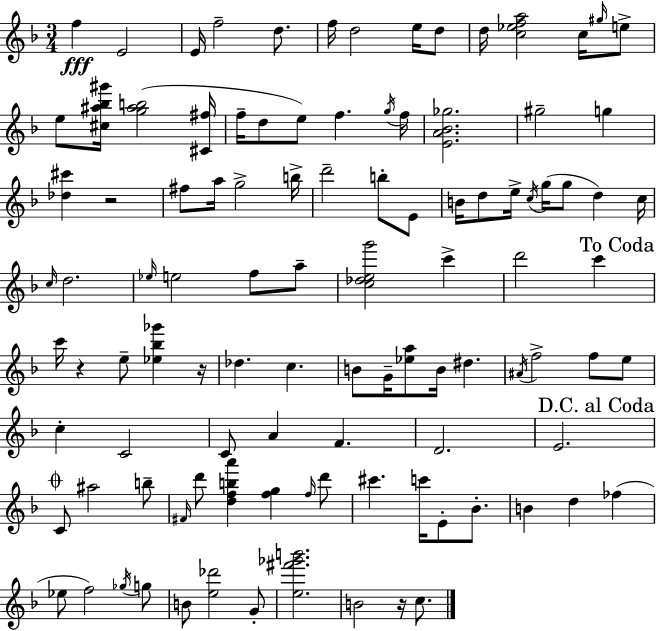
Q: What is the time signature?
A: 3/4